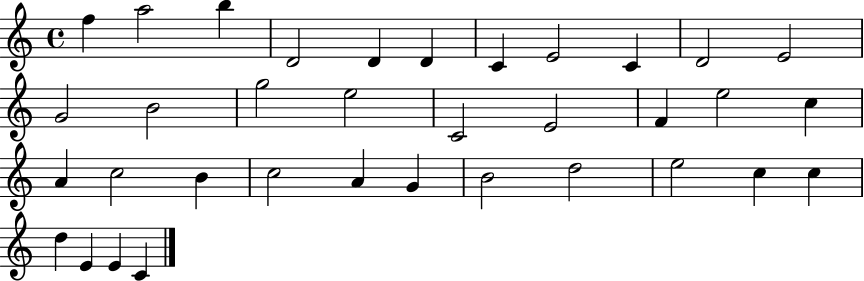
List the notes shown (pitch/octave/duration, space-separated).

F5/q A5/h B5/q D4/h D4/q D4/q C4/q E4/h C4/q D4/h E4/h G4/h B4/h G5/h E5/h C4/h E4/h F4/q E5/h C5/q A4/q C5/h B4/q C5/h A4/q G4/q B4/h D5/h E5/h C5/q C5/q D5/q E4/q E4/q C4/q